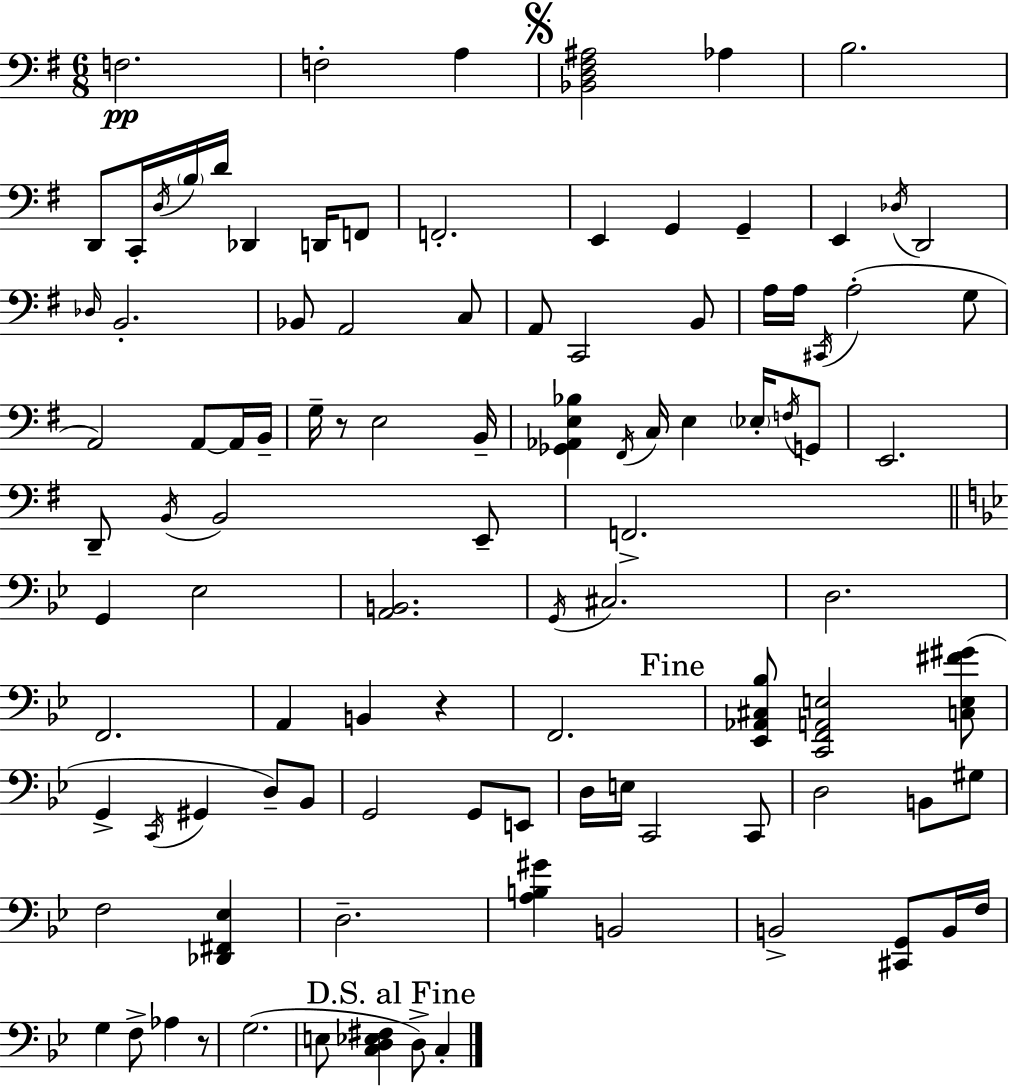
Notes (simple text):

F3/h. F3/h A3/q [Bb2,D3,F#3,A#3]/h Ab3/q B3/h. D2/e C2/s {D3/s} B3/s D4/s Db2/q D2/s F2/e F2/h. E2/q G2/q G2/q E2/q {Db3/s} D2/h {Db3/s} B2/h. Bb2/e A2/h C3/e A2/e C2/h B2/e A3/s A3/s {C#2/s} A3/h G3/e A2/h A2/e A2/s B2/s G3/s R/e E3/h B2/s [Gb2,Ab2,E3,Bb3]/q {F#2/s} C3/s E3/q Eb3/s {F3/s} G2/e E2/h. D2/e {B2/s} B2/h E2/e F2/h. G2/q Eb3/h [A2,B2]/h. {G2/s} C#3/h. D3/h. F2/h. A2/q B2/q R/q F2/h. [Eb2,Ab2,C#3,Bb3]/e [C2,F2,A2,E3]/h [C3,E3,F#4,G#4]/e G2/q {C2/s} G#2/q D3/e Bb2/e G2/h G2/e E2/e D3/s E3/s C2/h C2/e D3/h B2/e G#3/e F3/h [Db2,F#2,Eb3]/q D3/h. [A3,B3,G#4]/q B2/h B2/h [C#2,G2]/e B2/s F3/s G3/q F3/e Ab3/q R/e G3/h. E3/e [C3,D3,Eb3,F#3]/q D3/e C3/q